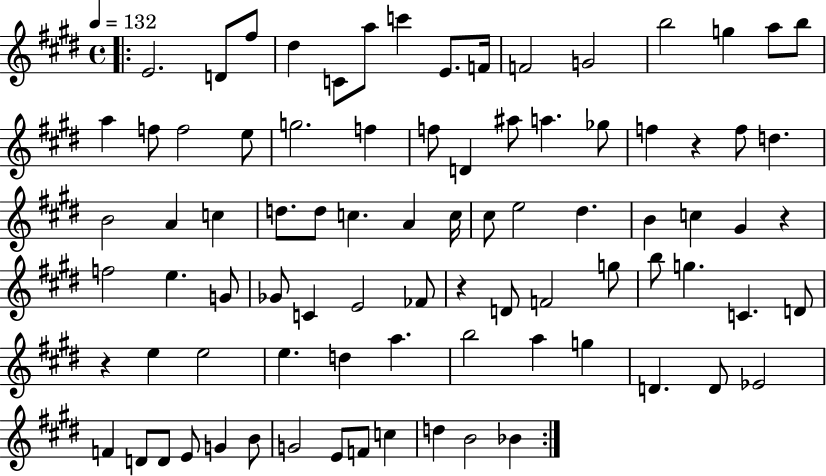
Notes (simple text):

E4/h. D4/e F#5/e D#5/q C4/e A5/e C6/q E4/e. F4/s F4/h G4/h B5/h G5/q A5/e B5/e A5/q F5/e F5/h E5/e G5/h. F5/q F5/e D4/q A#5/e A5/q. Gb5/e F5/q R/q F5/e D5/q. B4/h A4/q C5/q D5/e. D5/e C5/q. A4/q C5/s C#5/e E5/h D#5/q. B4/q C5/q G#4/q R/q F5/h E5/q. G4/e Gb4/e C4/q E4/h Fb4/e R/q D4/e F4/h G5/e B5/e G5/q. C4/q. D4/e R/q E5/q E5/h E5/q. D5/q A5/q. B5/h A5/q G5/q D4/q. D4/e Eb4/h F4/q D4/e D4/e E4/e G4/q B4/e G4/h E4/e F4/e C5/q D5/q B4/h Bb4/q